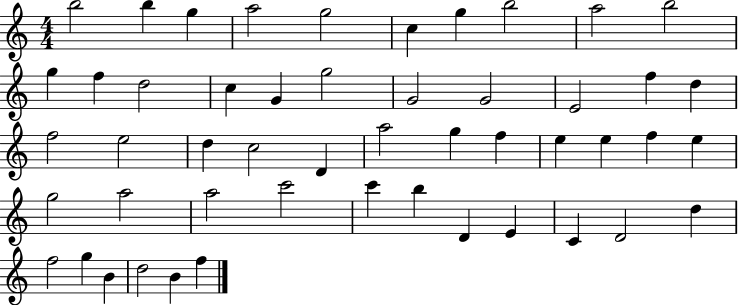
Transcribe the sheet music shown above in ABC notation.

X:1
T:
M:4/4
L:1/8
K:C
b4 b2 g2 | a4 g4 | c2 g2 b4 | a4 b4 |
g2 f2 d4 | c2 G2 g4 | G4 G4 | E4 f2 d2 |
f4 e4 | d2 c4 D2 | a4 g2 f2 | e2 e2 f2 e2 |
g4 a4 | a4 c'4 | c'2 b2 D2 E2 | C2 D4 d2 |
f4 g2 B2 | d4 B2 f2 |]